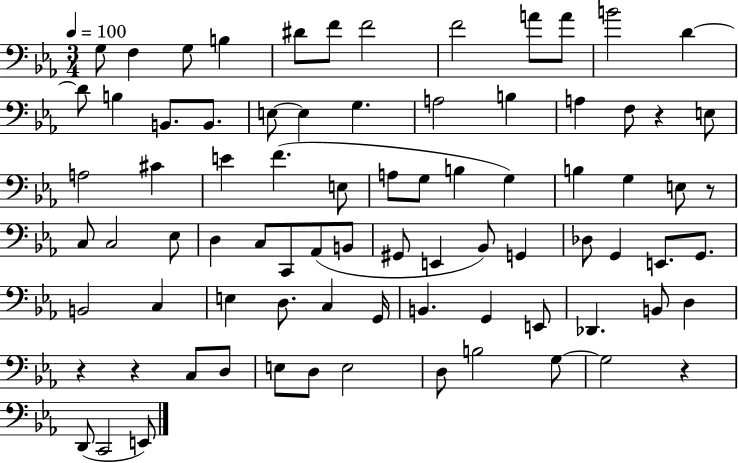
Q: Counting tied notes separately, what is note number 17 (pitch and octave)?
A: E3